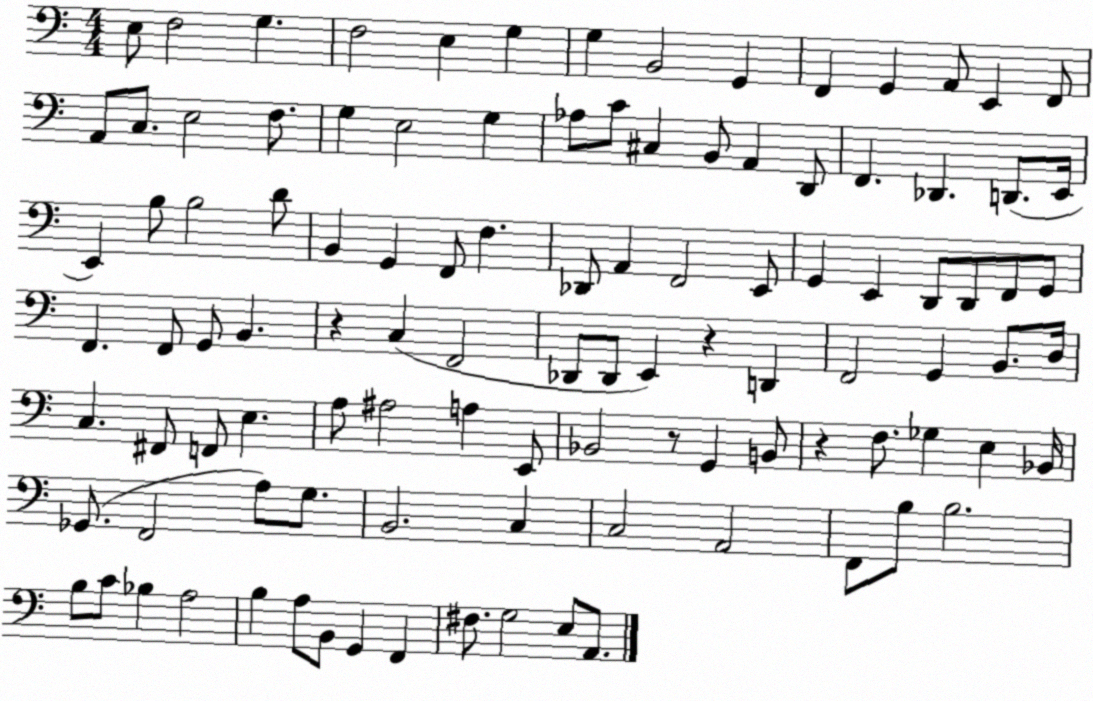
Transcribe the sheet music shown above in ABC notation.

X:1
T:
M:4/4
L:1/8
K:C clef=bass
E, F,4 G,3 | F,4 E,2 G,2 | G,2 B,,4 G,,2 | F,,2 G,,2 A,, E,,2 F,, |
A,, C,3/2 E,4 F,3/2 | G,2 E,4 G,2 | _A, C ^C,2 B,, =A,,2 D,, | F,,3 _D,,3 (=D,,3/2 E,,/2 |
E,,2) B, B,4 D | B,,2 G,,2 F,, F,3 | _D,, A,,2 F,,4 E,, | G,,2 E,,2 D,, D,, F,, G,, |
F,,3 F,, G,, B,,3 | z2 (C,2 F,,4 | _D,, _D,, E,,2) z2 =D,,2 | F,,4 G,,2 B,,3/2 D,/2 |
C,3 ^F,, =F,, E,3 | A, ^A,4 =A,2 E,, | _B,,4 z G,,2 =B,, | z2 F,3/2 _G,2 E,2 _B,,/2 |
(_G,,3/2 F,,4 A,) =G,3/2 | B,,6 C,2 | C,4 A,,4 | F,, B, B,6 |
B, C _B,2 A,4 | B,2 A, B,, G,,2 F,,2 | ^F,3/2 G,4 E, A,,3/2 |]